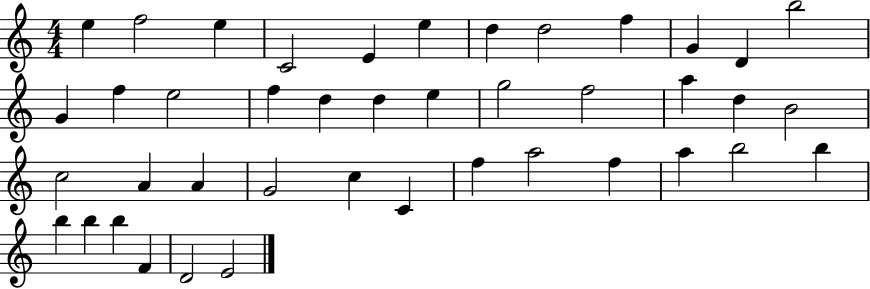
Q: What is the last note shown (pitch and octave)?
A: E4